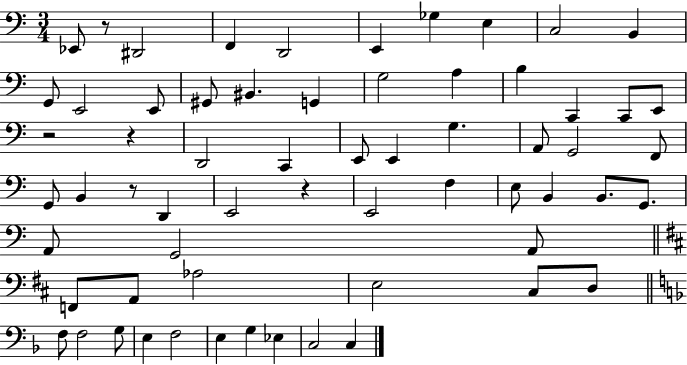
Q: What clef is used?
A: bass